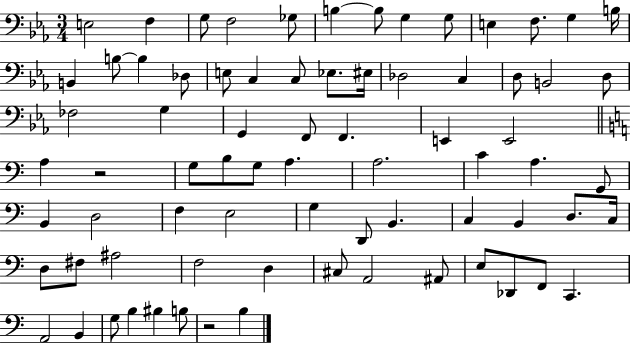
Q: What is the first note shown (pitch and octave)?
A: E3